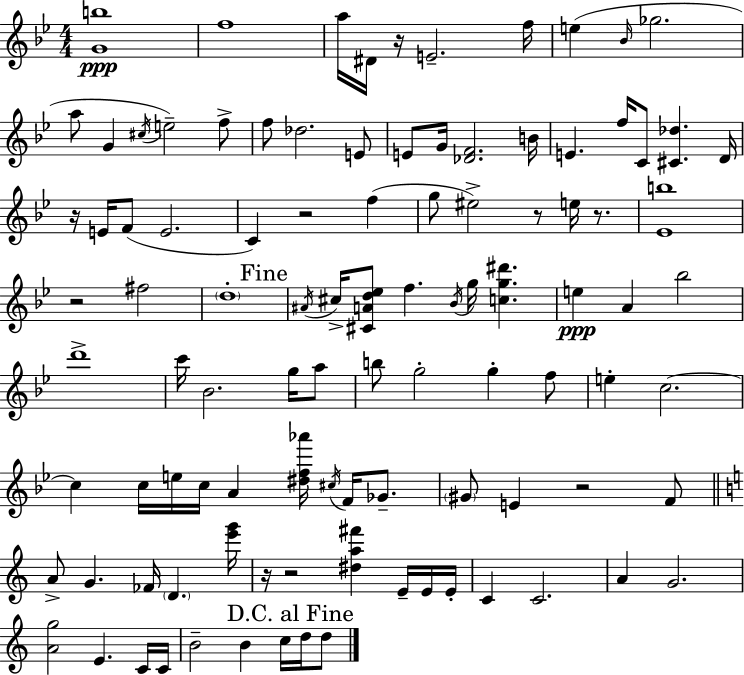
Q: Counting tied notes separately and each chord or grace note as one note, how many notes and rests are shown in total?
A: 101